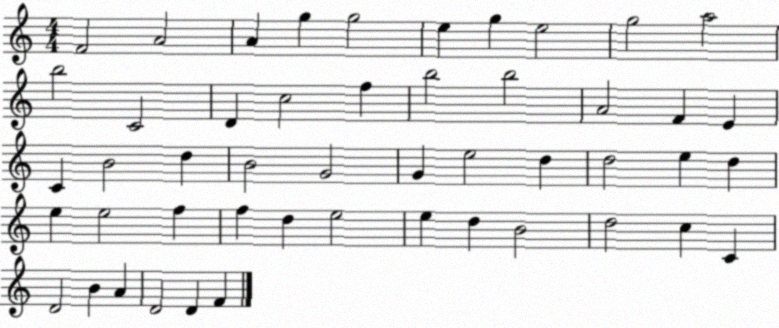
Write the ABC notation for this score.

X:1
T:
M:4/4
L:1/8
K:C
F4 A4 | A2 g2 g4 | e2 g2 e4 | g4 a4 |
b4 C4 | D2 c4 f2 | b4 b4 | A4 F2 E2 |
C2 B4 d2 | B4 G4 | G2 e4 d2 | d4 e2 d2 |
e2 e4 f2 | f2 d2 e4 | e2 d2 B4 | d4 c2 C2 |
D4 B2 A2 | D4 D2 F2 |]